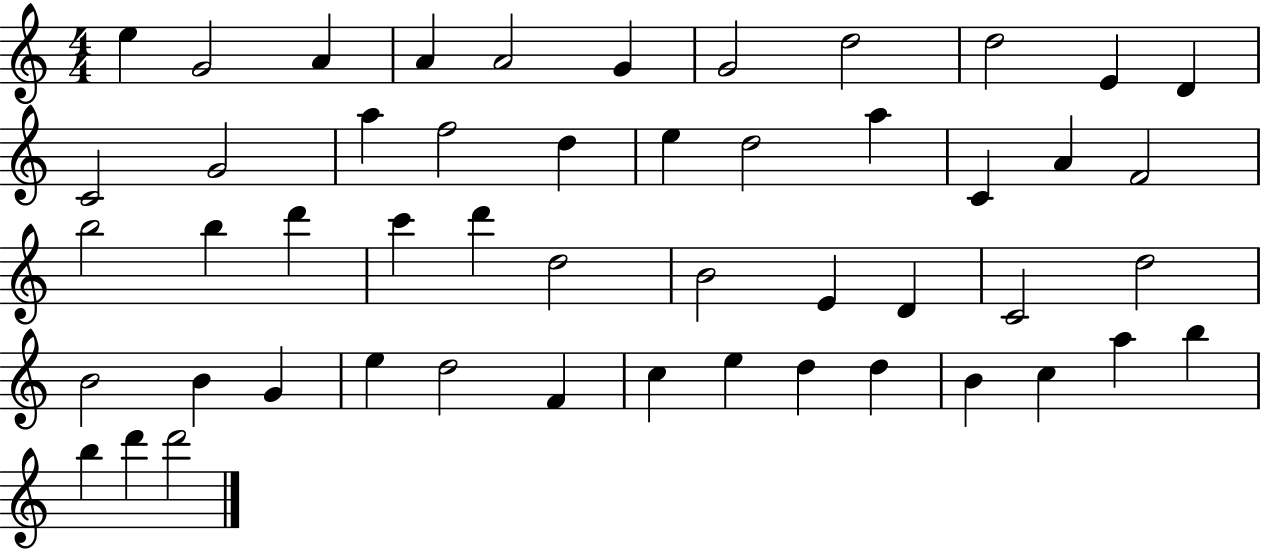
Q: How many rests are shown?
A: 0